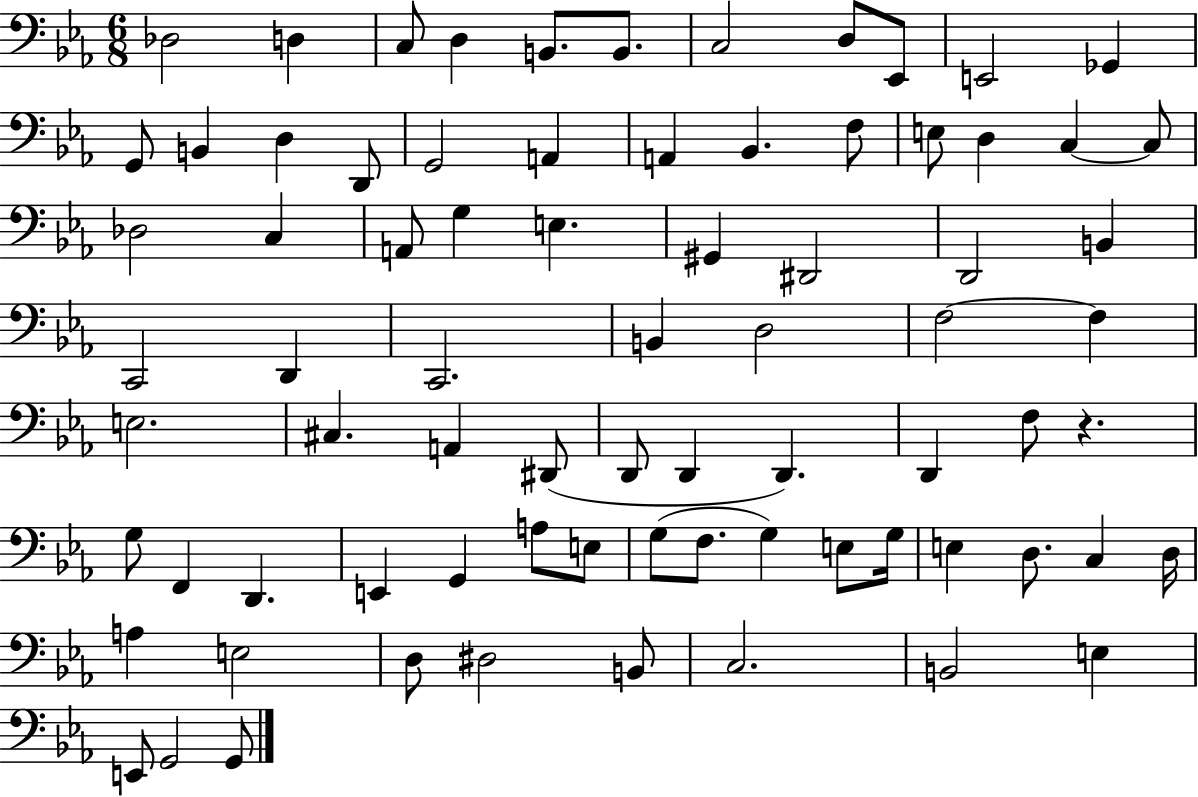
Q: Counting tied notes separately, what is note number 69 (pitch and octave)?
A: D#3